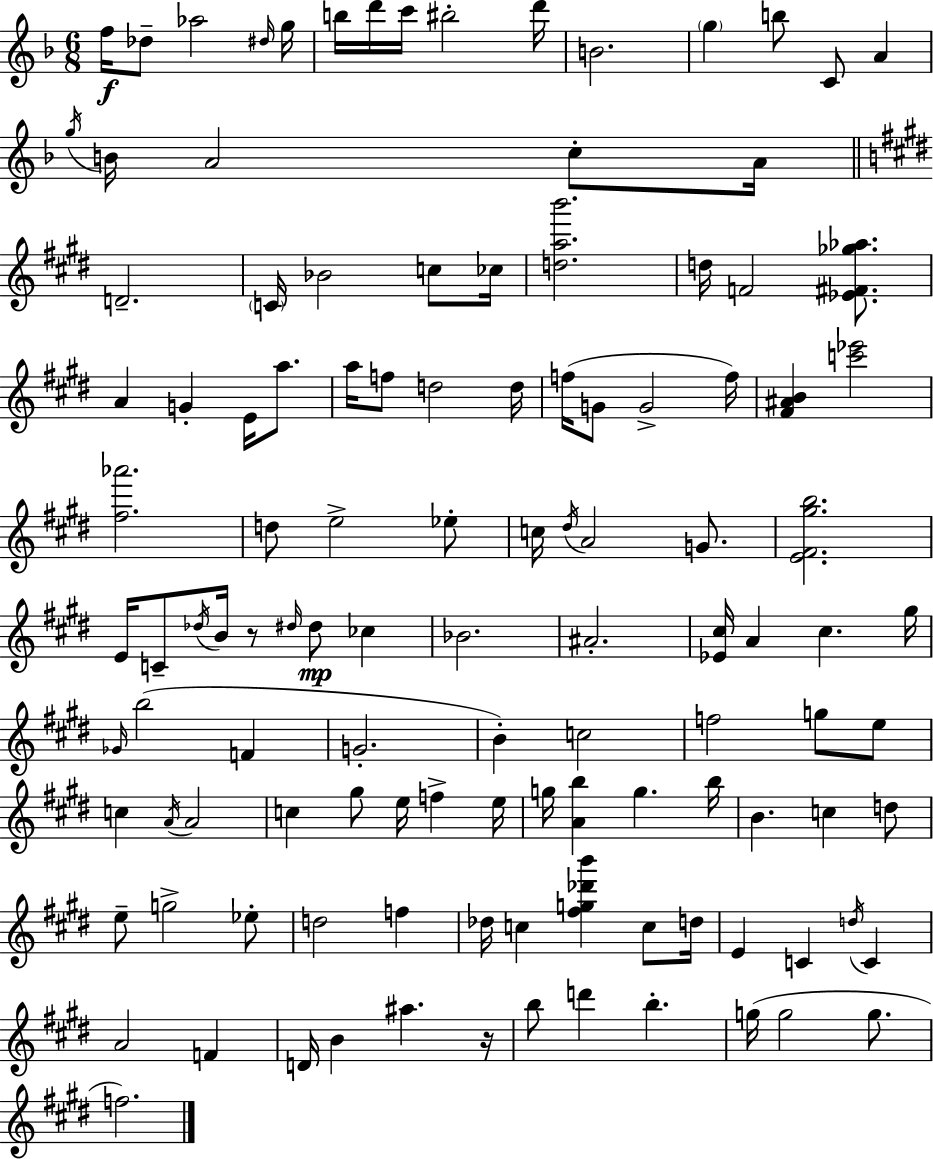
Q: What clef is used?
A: treble